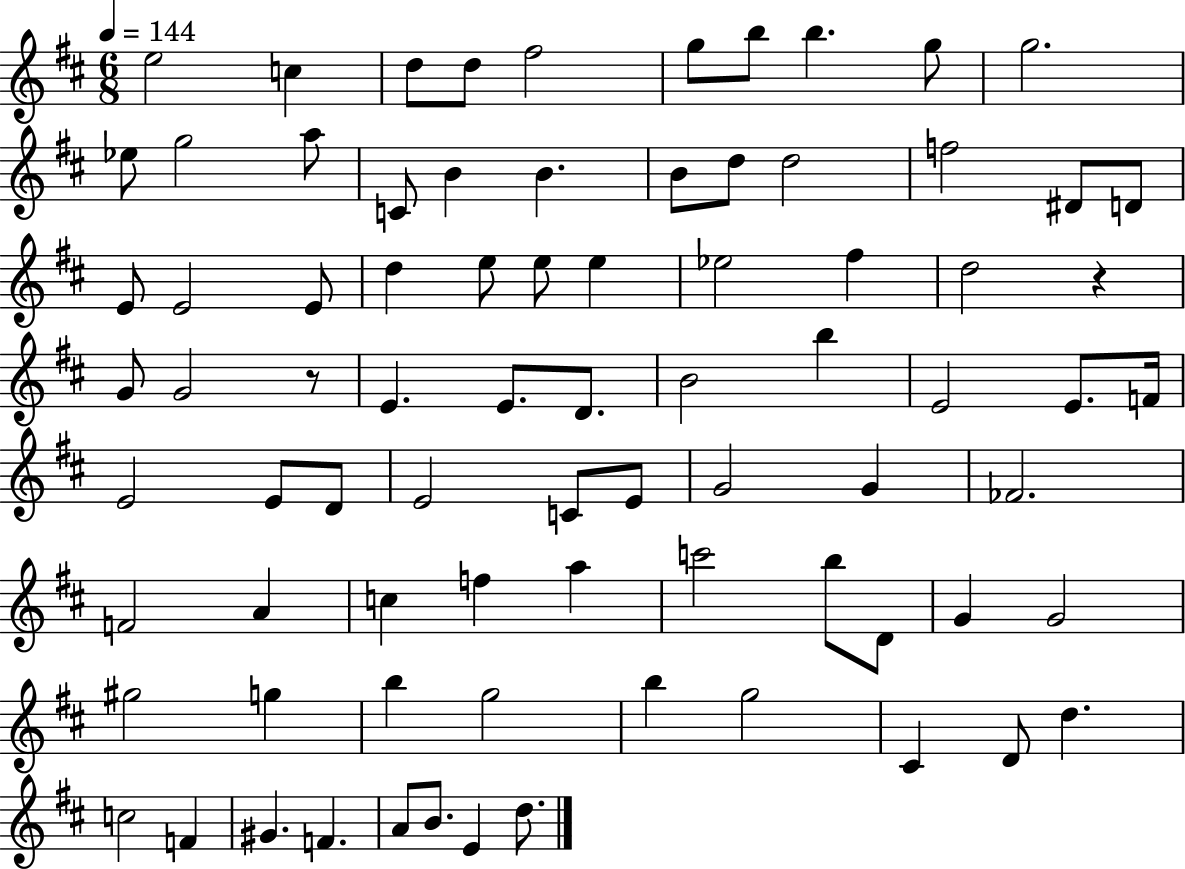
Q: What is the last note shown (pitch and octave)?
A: D5